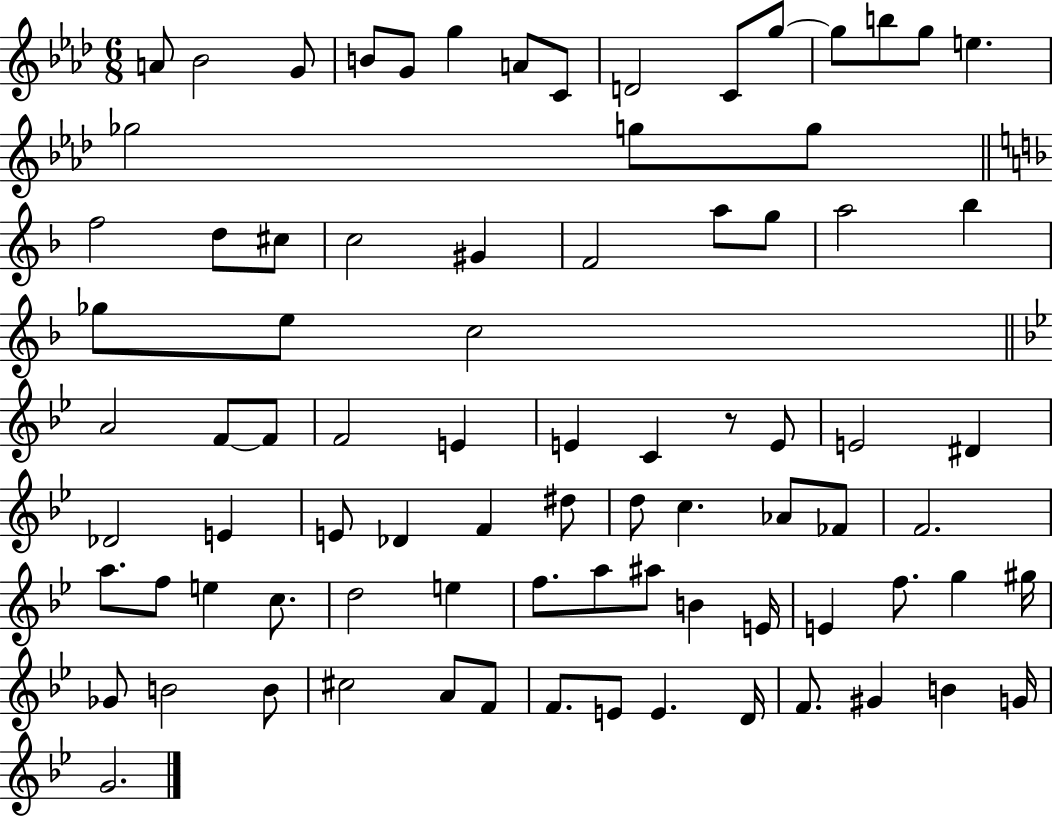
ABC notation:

X:1
T:
M:6/8
L:1/8
K:Ab
=A B4 G | =B G g2 =A C | =D4 C g- | g =b g =e3 |
_g4 =g =g ||
K:Dm
f4 d ^c | c4 ^G2 | F4 a g | a4 b2 |
_g e c4 ||
K:Gm
A4 F- F | F4 =E2 | =E2 C2 z =E | =E4 ^D2 |
_D4 =E2 | =E _D2 F2 ^d | d c3 _A _F | F6 |
a3/2 f =e2 c3/2 | d4 =e2 | f3/2 a ^a =B2 =E/2 | =E2 f3/2 g2 ^g/2 |
_G =B4 =B | ^c4 A F | F3/2 =E =E3 D/2 | F3/2 ^G2 =B2 =G/2 |
G6 |]